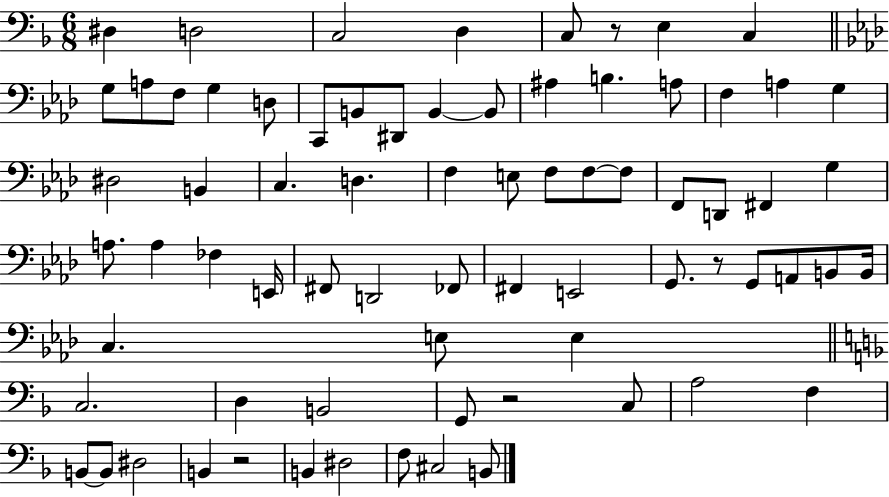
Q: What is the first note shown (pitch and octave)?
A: D#3